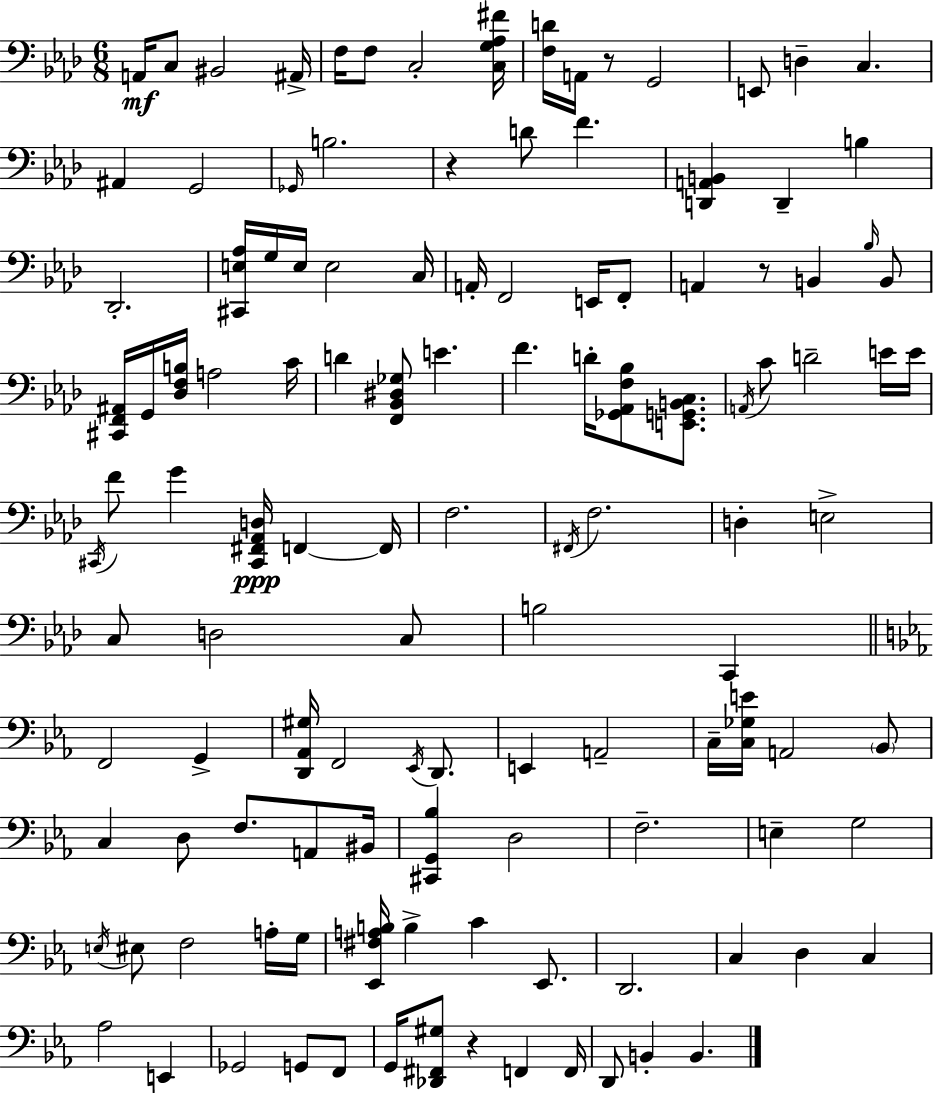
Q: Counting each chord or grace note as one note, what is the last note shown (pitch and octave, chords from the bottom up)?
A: B2